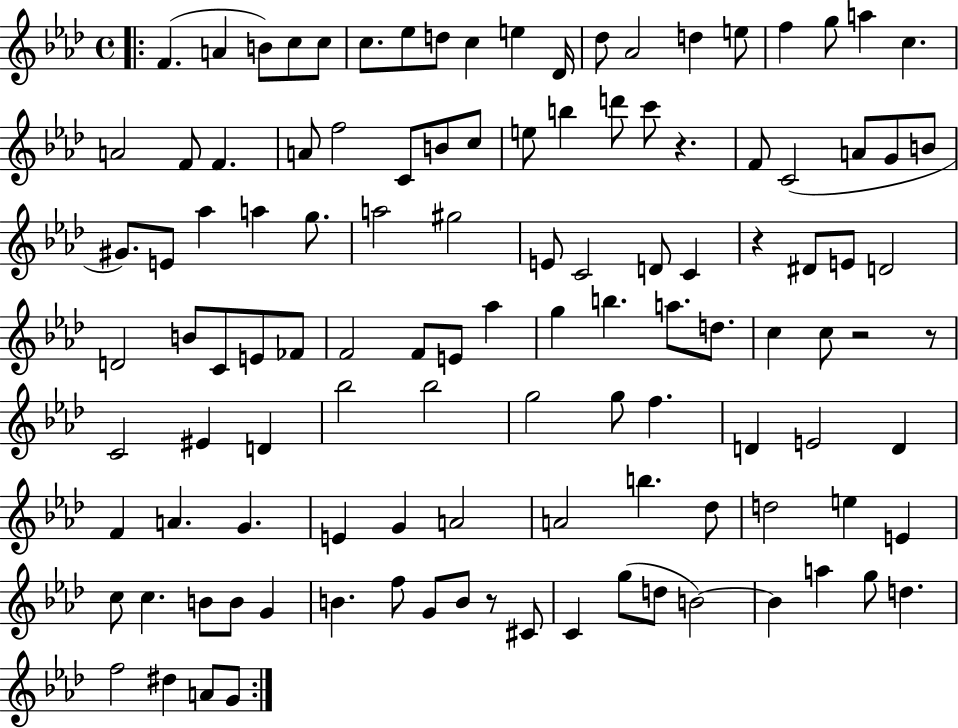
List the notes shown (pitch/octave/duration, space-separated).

F4/q. A4/q B4/e C5/e C5/e C5/e. Eb5/e D5/e C5/q E5/q Db4/s Db5/e Ab4/h D5/q E5/e F5/q G5/e A5/q C5/q. A4/h F4/e F4/q. A4/e F5/h C4/e B4/e C5/e E5/e B5/q D6/e C6/e R/q. F4/e C4/h A4/e G4/e B4/e G#4/e. E4/e Ab5/q A5/q G5/e. A5/h G#5/h E4/e C4/h D4/e C4/q R/q D#4/e E4/e D4/h D4/h B4/e C4/e E4/e Fb4/e F4/h F4/e E4/e Ab5/q G5/q B5/q. A5/e. D5/e. C5/q C5/e R/h R/e C4/h E#4/q D4/q Bb5/h Bb5/h G5/h G5/e F5/q. D4/q E4/h D4/q F4/q A4/q. G4/q. E4/q G4/q A4/h A4/h B5/q. Db5/e D5/h E5/q E4/q C5/e C5/q. B4/e B4/e G4/q B4/q. F5/e G4/e B4/e R/e C#4/e C4/q G5/e D5/e B4/h B4/q A5/q G5/e D5/q. F5/h D#5/q A4/e G4/e